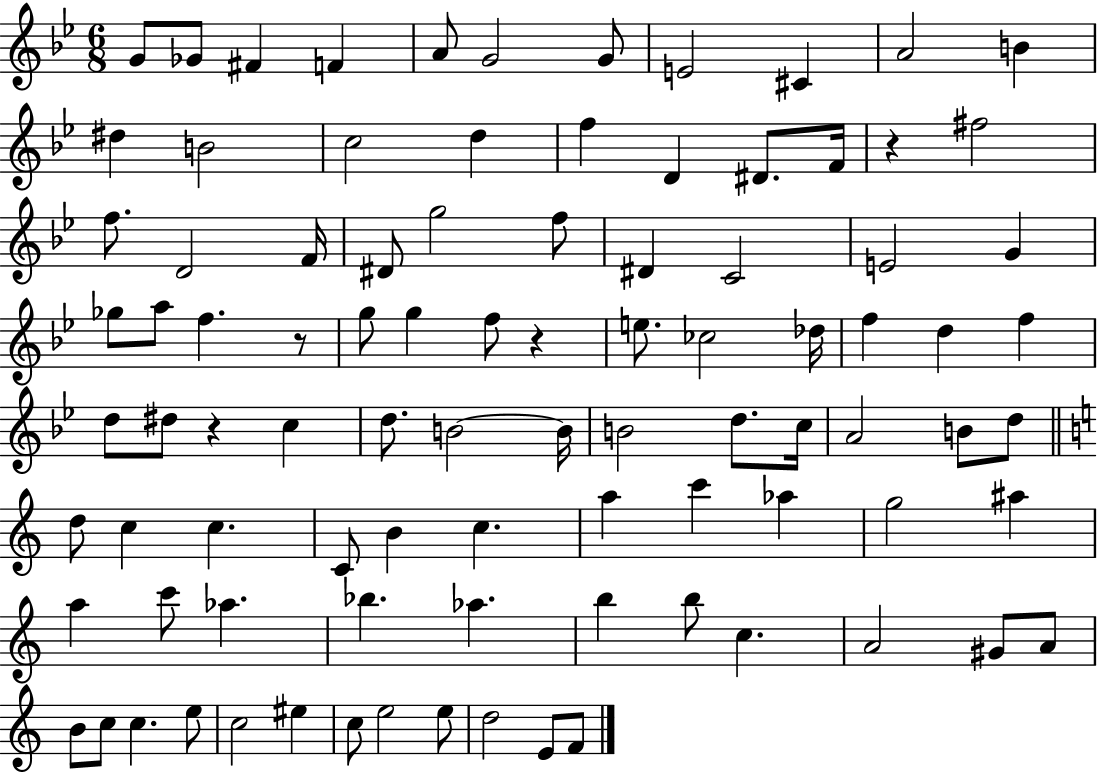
{
  \clef treble
  \numericTimeSignature
  \time 6/8
  \key bes \major
  g'8 ges'8 fis'4 f'4 | a'8 g'2 g'8 | e'2 cis'4 | a'2 b'4 | \break dis''4 b'2 | c''2 d''4 | f''4 d'4 dis'8. f'16 | r4 fis''2 | \break f''8. d'2 f'16 | dis'8 g''2 f''8 | dis'4 c'2 | e'2 g'4 | \break ges''8 a''8 f''4. r8 | g''8 g''4 f''8 r4 | e''8. ces''2 des''16 | f''4 d''4 f''4 | \break d''8 dis''8 r4 c''4 | d''8. b'2~ b'16 | b'2 d''8. c''16 | a'2 b'8 d''8 | \break \bar "||" \break \key c \major d''8 c''4 c''4. | c'8 b'4 c''4. | a''4 c'''4 aes''4 | g''2 ais''4 | \break a''4 c'''8 aes''4. | bes''4. aes''4. | b''4 b''8 c''4. | a'2 gis'8 a'8 | \break b'8 c''8 c''4. e''8 | c''2 eis''4 | c''8 e''2 e''8 | d''2 e'8 f'8 | \break \bar "|."
}